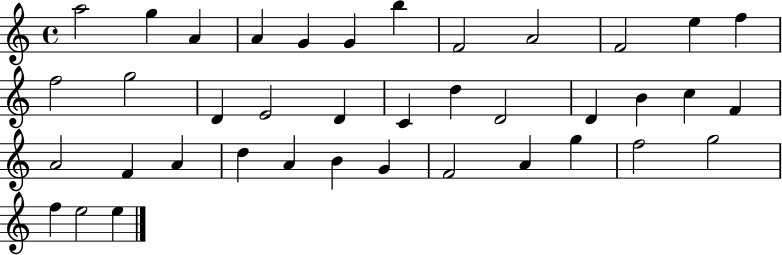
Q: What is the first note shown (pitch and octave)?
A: A5